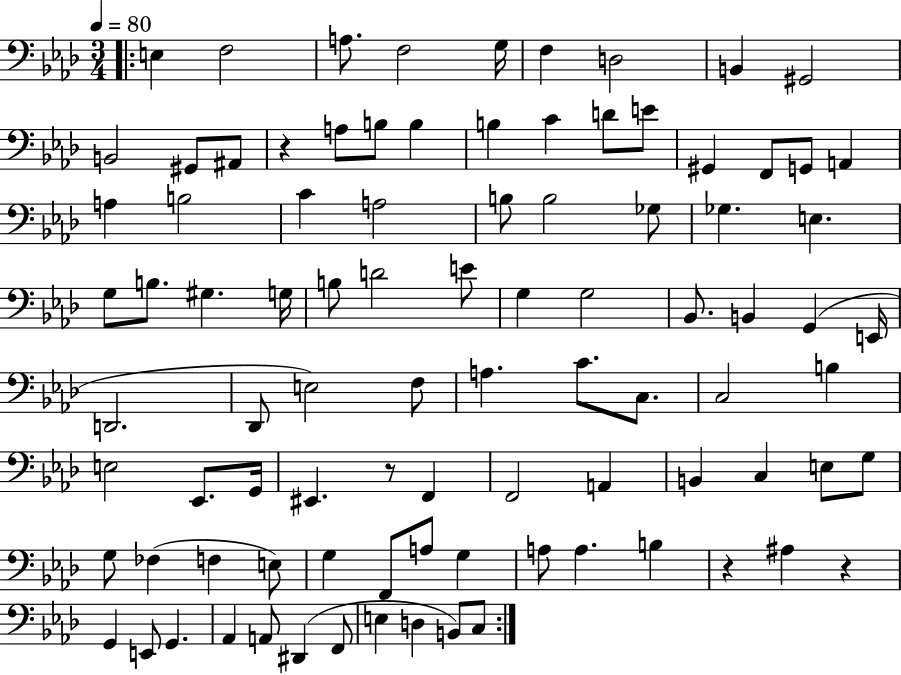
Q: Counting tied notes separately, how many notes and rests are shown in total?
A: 92